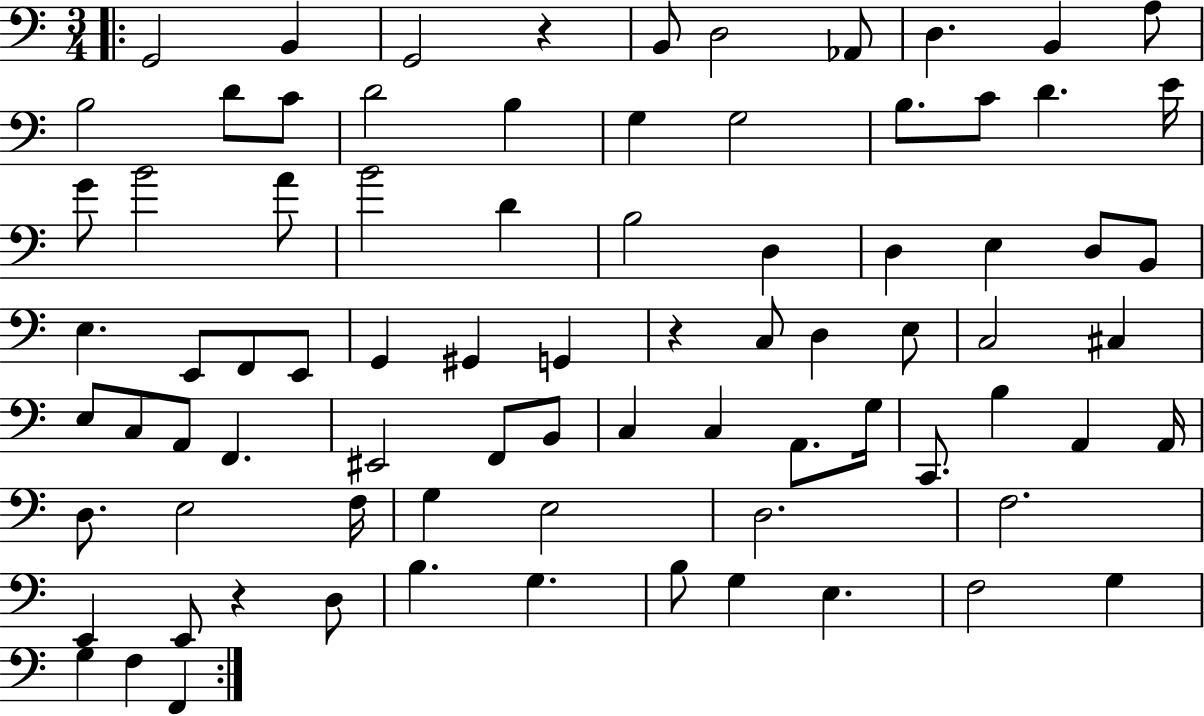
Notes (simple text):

G2/h B2/q G2/h R/q B2/e D3/h Ab2/e D3/q. B2/q A3/e B3/h D4/e C4/e D4/h B3/q G3/q G3/h B3/e. C4/e D4/q. E4/s G4/e B4/h A4/e B4/h D4/q B3/h D3/q D3/q E3/q D3/e B2/e E3/q. E2/e F2/e E2/e G2/q G#2/q G2/q R/q C3/e D3/q E3/e C3/h C#3/q E3/e C3/e A2/e F2/q. E#2/h F2/e B2/e C3/q C3/q A2/e. G3/s C2/e. B3/q A2/q A2/s D3/e. E3/h F3/s G3/q E3/h D3/h. F3/h. E2/q E2/e R/q D3/e B3/q. G3/q. B3/e G3/q E3/q. F3/h G3/q G3/q F3/q F2/q